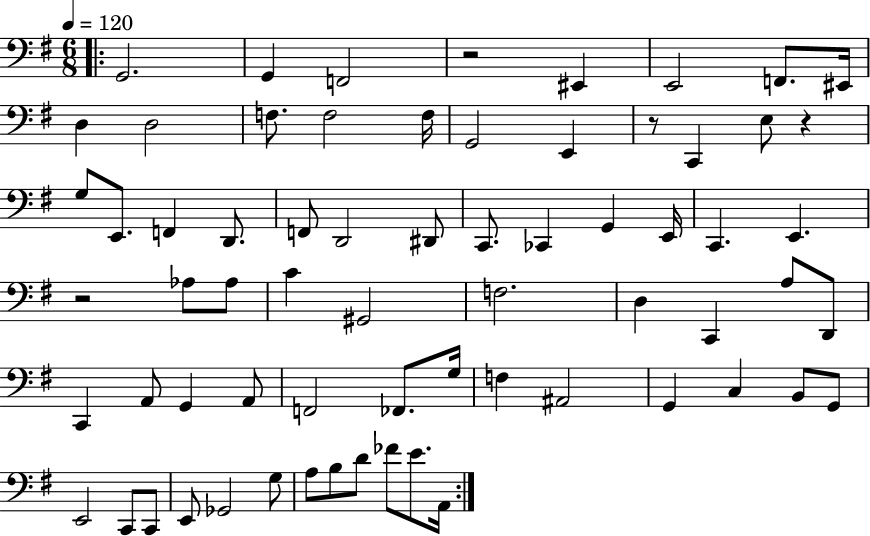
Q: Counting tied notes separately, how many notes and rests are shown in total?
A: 67